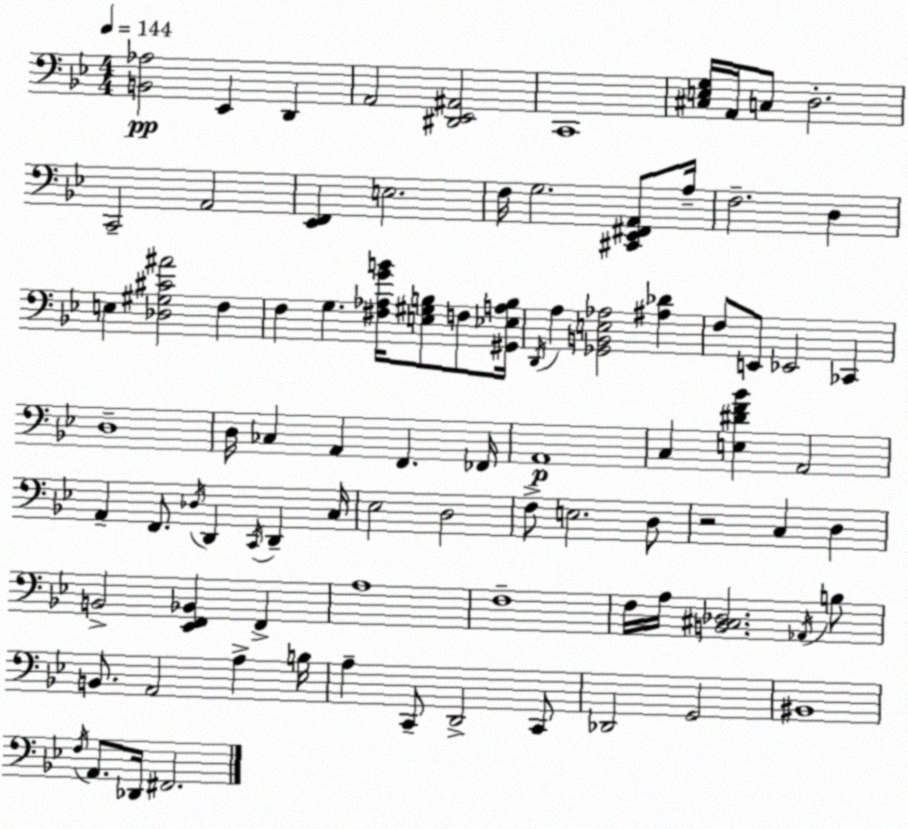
X:1
T:
M:4/4
L:1/8
Q:1/4=144
K:Bb clef=bass
!pp![=B,,_A,]4 E,,2 D,,2 | A,,4 [^D,,E,,^A,,]4 | C,,8 | [^C,=E,G,]/2 A,,/2 =C, .D,6 |
!tenuto!C,,4 A,,4 | [E,,F,,]2 =E,6 | F,/2 G,6 [^C,,E,,^F,,A,,] !tenuto!A,/2 | !tenuto!F,6 D,2 |
=E,2 [_D,^G,^C^A]4 F,2 | F,2 G,3 [^F,_A,G=B]/2 [=E,^G,=B,] =F, [^G,,_E,=A,=B,]/2 | {/D,,/2} A,2 [_G,,=B,,=E,_A,]4 [^A,_D]2 | F, =E,, _E,,4 _C,,2 |
!tenuto!D,8 | D,/2 _C,2 A,,2 F,,3 _F,,/2 | !p!A,,8 | C,2 [=E,^DFB]2 A,,4 |
!tenuto!A,,2 F,,3/2 {/_D,/2} =D,,2 {/C,,/2} !tenuto!=D,,2 C,/2 | E,4 D,4 | !accent!F, =E,6 D, | z4 C,2 D,2 |
!accent!=B,,4 [E,,F,,_B,,]2 !accent!F,,2 | A,8 | !tenuto!F,8 | F,/2 A,/2 [=B,,^C,_D,]6 {/_A,,/2} =B, |
=B,,3/2 A,,4 !accent!A,2 =B,/2 | !tenuto!A,2 !tenuto!C,, !accent!D,,4 C,, | _D,,4 G,,4 | ^B,,8 |
{/F,/2} A,,3/2 _D,,/2 ^F,,6 |]